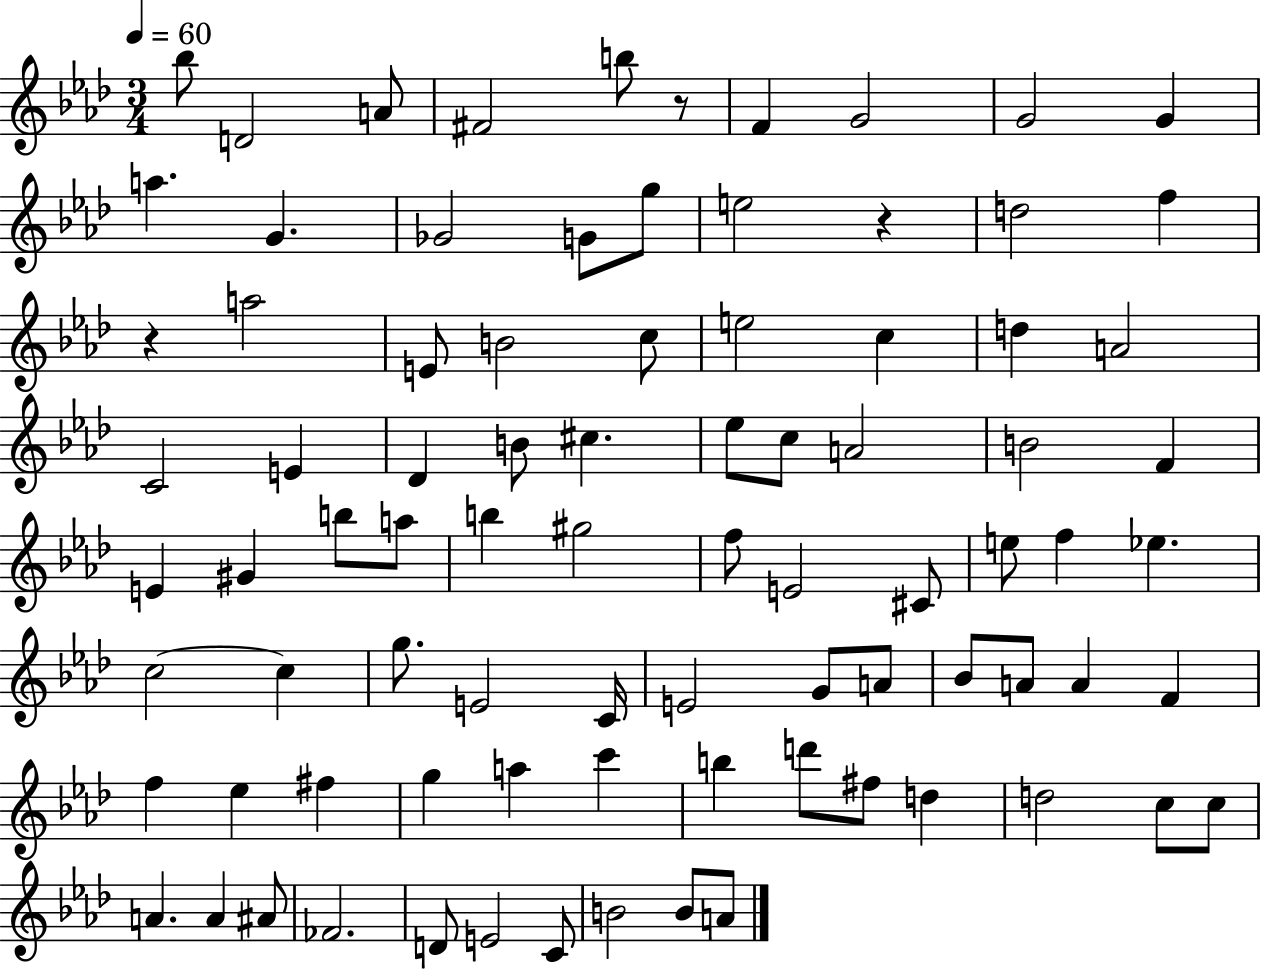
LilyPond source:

{
  \clef treble
  \numericTimeSignature
  \time 3/4
  \key aes \major
  \tempo 4 = 60
  bes''8 d'2 a'8 | fis'2 b''8 r8 | f'4 g'2 | g'2 g'4 | \break a''4. g'4. | ges'2 g'8 g''8 | e''2 r4 | d''2 f''4 | \break r4 a''2 | e'8 b'2 c''8 | e''2 c''4 | d''4 a'2 | \break c'2 e'4 | des'4 b'8 cis''4. | ees''8 c''8 a'2 | b'2 f'4 | \break e'4 gis'4 b''8 a''8 | b''4 gis''2 | f''8 e'2 cis'8 | e''8 f''4 ees''4. | \break c''2~ c''4 | g''8. e'2 c'16 | e'2 g'8 a'8 | bes'8 a'8 a'4 f'4 | \break f''4 ees''4 fis''4 | g''4 a''4 c'''4 | b''4 d'''8 fis''8 d''4 | d''2 c''8 c''8 | \break a'4. a'4 ais'8 | fes'2. | d'8 e'2 c'8 | b'2 b'8 a'8 | \break \bar "|."
}